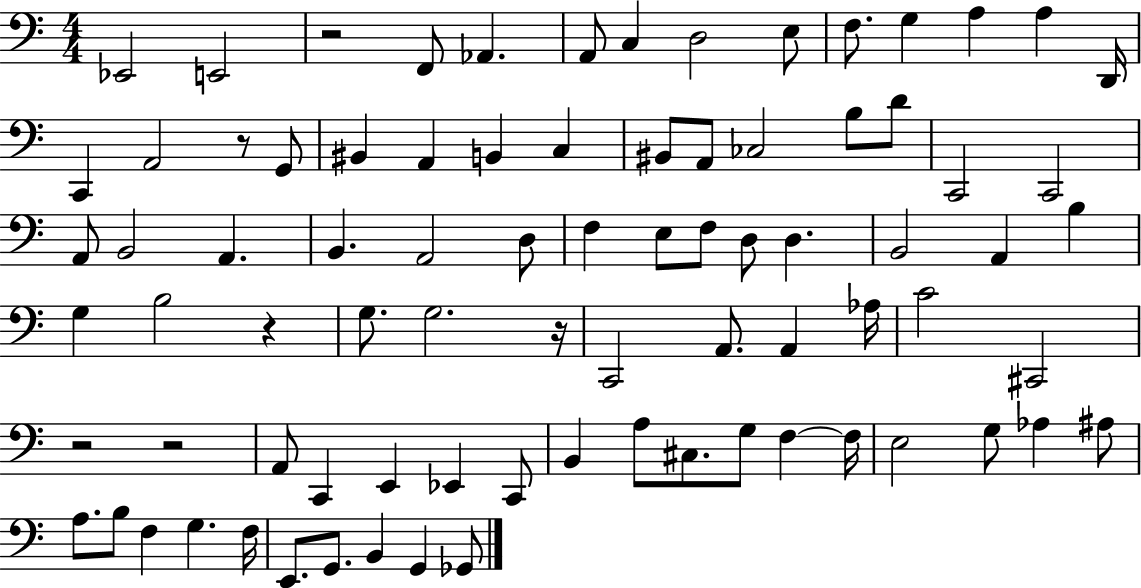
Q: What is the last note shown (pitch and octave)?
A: Gb2